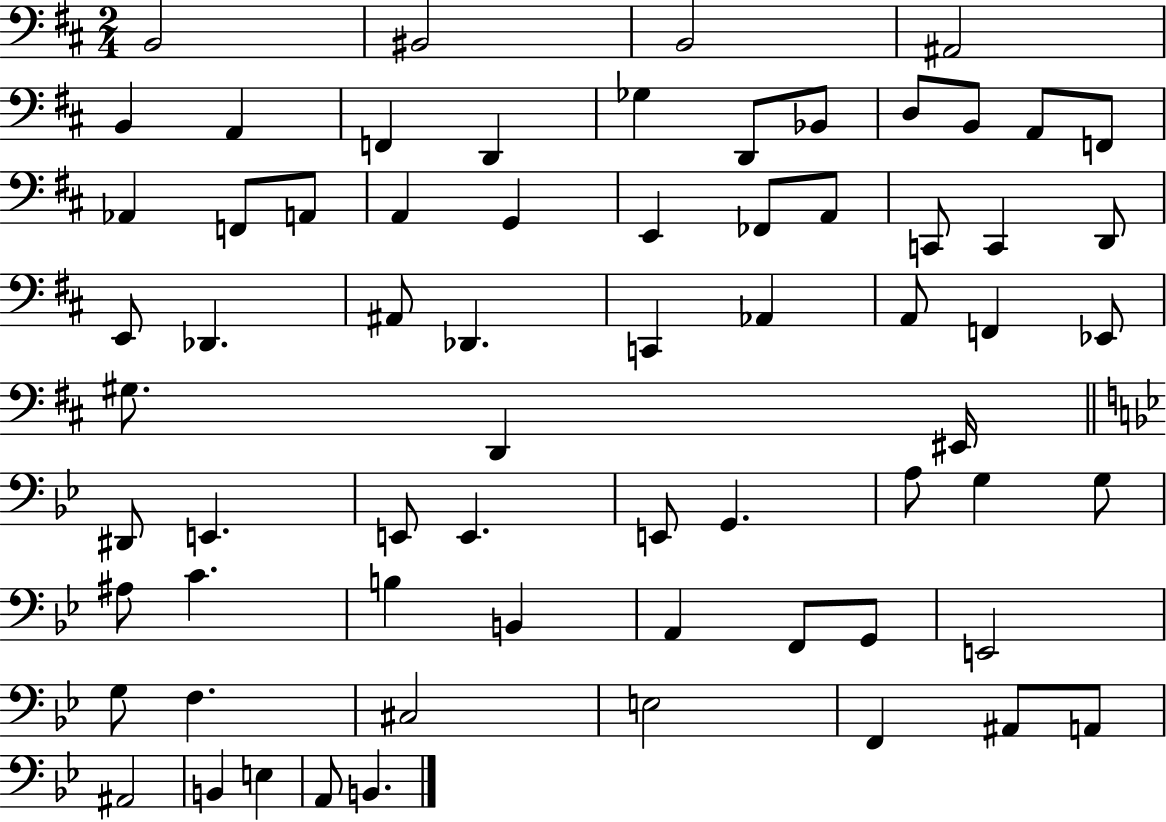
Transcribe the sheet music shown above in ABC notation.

X:1
T:
M:2/4
L:1/8
K:D clef=bass
B,,4 | ^B,,4 | B,,4 | ^A,,4 |
B,,2 A,,2 | =F,,2 D,,2 | _G,2 D,, _B,, | D, B,, A,, =F,, |
_A,,2 =F,, =A,, | A,,2 G,,2 | E,,2 _F,, A,, | =C,, =C,,2 D,, |
E,, _D,,3 | ^A,, _D,,3 | =C,,2 _A,,2 | A,, =F,,2 _E,, |
^G,3/2 D,,2 ^E,,/2 ||
K:Gm clef=bass
^D,, =E,,3 | =E,, =E,,3 | =E,, G,,3 | A, G,2 G, |
^A, C3 | =B,2 =B,,2 | A,,2 F,, G,, | =E,,4 |
G, F,3 | ^C,4 | =E,4 | F,,2 ^A,, =A,, |
^A,,4 | =B,,2 =E,2 | A,, =B,,3 |]